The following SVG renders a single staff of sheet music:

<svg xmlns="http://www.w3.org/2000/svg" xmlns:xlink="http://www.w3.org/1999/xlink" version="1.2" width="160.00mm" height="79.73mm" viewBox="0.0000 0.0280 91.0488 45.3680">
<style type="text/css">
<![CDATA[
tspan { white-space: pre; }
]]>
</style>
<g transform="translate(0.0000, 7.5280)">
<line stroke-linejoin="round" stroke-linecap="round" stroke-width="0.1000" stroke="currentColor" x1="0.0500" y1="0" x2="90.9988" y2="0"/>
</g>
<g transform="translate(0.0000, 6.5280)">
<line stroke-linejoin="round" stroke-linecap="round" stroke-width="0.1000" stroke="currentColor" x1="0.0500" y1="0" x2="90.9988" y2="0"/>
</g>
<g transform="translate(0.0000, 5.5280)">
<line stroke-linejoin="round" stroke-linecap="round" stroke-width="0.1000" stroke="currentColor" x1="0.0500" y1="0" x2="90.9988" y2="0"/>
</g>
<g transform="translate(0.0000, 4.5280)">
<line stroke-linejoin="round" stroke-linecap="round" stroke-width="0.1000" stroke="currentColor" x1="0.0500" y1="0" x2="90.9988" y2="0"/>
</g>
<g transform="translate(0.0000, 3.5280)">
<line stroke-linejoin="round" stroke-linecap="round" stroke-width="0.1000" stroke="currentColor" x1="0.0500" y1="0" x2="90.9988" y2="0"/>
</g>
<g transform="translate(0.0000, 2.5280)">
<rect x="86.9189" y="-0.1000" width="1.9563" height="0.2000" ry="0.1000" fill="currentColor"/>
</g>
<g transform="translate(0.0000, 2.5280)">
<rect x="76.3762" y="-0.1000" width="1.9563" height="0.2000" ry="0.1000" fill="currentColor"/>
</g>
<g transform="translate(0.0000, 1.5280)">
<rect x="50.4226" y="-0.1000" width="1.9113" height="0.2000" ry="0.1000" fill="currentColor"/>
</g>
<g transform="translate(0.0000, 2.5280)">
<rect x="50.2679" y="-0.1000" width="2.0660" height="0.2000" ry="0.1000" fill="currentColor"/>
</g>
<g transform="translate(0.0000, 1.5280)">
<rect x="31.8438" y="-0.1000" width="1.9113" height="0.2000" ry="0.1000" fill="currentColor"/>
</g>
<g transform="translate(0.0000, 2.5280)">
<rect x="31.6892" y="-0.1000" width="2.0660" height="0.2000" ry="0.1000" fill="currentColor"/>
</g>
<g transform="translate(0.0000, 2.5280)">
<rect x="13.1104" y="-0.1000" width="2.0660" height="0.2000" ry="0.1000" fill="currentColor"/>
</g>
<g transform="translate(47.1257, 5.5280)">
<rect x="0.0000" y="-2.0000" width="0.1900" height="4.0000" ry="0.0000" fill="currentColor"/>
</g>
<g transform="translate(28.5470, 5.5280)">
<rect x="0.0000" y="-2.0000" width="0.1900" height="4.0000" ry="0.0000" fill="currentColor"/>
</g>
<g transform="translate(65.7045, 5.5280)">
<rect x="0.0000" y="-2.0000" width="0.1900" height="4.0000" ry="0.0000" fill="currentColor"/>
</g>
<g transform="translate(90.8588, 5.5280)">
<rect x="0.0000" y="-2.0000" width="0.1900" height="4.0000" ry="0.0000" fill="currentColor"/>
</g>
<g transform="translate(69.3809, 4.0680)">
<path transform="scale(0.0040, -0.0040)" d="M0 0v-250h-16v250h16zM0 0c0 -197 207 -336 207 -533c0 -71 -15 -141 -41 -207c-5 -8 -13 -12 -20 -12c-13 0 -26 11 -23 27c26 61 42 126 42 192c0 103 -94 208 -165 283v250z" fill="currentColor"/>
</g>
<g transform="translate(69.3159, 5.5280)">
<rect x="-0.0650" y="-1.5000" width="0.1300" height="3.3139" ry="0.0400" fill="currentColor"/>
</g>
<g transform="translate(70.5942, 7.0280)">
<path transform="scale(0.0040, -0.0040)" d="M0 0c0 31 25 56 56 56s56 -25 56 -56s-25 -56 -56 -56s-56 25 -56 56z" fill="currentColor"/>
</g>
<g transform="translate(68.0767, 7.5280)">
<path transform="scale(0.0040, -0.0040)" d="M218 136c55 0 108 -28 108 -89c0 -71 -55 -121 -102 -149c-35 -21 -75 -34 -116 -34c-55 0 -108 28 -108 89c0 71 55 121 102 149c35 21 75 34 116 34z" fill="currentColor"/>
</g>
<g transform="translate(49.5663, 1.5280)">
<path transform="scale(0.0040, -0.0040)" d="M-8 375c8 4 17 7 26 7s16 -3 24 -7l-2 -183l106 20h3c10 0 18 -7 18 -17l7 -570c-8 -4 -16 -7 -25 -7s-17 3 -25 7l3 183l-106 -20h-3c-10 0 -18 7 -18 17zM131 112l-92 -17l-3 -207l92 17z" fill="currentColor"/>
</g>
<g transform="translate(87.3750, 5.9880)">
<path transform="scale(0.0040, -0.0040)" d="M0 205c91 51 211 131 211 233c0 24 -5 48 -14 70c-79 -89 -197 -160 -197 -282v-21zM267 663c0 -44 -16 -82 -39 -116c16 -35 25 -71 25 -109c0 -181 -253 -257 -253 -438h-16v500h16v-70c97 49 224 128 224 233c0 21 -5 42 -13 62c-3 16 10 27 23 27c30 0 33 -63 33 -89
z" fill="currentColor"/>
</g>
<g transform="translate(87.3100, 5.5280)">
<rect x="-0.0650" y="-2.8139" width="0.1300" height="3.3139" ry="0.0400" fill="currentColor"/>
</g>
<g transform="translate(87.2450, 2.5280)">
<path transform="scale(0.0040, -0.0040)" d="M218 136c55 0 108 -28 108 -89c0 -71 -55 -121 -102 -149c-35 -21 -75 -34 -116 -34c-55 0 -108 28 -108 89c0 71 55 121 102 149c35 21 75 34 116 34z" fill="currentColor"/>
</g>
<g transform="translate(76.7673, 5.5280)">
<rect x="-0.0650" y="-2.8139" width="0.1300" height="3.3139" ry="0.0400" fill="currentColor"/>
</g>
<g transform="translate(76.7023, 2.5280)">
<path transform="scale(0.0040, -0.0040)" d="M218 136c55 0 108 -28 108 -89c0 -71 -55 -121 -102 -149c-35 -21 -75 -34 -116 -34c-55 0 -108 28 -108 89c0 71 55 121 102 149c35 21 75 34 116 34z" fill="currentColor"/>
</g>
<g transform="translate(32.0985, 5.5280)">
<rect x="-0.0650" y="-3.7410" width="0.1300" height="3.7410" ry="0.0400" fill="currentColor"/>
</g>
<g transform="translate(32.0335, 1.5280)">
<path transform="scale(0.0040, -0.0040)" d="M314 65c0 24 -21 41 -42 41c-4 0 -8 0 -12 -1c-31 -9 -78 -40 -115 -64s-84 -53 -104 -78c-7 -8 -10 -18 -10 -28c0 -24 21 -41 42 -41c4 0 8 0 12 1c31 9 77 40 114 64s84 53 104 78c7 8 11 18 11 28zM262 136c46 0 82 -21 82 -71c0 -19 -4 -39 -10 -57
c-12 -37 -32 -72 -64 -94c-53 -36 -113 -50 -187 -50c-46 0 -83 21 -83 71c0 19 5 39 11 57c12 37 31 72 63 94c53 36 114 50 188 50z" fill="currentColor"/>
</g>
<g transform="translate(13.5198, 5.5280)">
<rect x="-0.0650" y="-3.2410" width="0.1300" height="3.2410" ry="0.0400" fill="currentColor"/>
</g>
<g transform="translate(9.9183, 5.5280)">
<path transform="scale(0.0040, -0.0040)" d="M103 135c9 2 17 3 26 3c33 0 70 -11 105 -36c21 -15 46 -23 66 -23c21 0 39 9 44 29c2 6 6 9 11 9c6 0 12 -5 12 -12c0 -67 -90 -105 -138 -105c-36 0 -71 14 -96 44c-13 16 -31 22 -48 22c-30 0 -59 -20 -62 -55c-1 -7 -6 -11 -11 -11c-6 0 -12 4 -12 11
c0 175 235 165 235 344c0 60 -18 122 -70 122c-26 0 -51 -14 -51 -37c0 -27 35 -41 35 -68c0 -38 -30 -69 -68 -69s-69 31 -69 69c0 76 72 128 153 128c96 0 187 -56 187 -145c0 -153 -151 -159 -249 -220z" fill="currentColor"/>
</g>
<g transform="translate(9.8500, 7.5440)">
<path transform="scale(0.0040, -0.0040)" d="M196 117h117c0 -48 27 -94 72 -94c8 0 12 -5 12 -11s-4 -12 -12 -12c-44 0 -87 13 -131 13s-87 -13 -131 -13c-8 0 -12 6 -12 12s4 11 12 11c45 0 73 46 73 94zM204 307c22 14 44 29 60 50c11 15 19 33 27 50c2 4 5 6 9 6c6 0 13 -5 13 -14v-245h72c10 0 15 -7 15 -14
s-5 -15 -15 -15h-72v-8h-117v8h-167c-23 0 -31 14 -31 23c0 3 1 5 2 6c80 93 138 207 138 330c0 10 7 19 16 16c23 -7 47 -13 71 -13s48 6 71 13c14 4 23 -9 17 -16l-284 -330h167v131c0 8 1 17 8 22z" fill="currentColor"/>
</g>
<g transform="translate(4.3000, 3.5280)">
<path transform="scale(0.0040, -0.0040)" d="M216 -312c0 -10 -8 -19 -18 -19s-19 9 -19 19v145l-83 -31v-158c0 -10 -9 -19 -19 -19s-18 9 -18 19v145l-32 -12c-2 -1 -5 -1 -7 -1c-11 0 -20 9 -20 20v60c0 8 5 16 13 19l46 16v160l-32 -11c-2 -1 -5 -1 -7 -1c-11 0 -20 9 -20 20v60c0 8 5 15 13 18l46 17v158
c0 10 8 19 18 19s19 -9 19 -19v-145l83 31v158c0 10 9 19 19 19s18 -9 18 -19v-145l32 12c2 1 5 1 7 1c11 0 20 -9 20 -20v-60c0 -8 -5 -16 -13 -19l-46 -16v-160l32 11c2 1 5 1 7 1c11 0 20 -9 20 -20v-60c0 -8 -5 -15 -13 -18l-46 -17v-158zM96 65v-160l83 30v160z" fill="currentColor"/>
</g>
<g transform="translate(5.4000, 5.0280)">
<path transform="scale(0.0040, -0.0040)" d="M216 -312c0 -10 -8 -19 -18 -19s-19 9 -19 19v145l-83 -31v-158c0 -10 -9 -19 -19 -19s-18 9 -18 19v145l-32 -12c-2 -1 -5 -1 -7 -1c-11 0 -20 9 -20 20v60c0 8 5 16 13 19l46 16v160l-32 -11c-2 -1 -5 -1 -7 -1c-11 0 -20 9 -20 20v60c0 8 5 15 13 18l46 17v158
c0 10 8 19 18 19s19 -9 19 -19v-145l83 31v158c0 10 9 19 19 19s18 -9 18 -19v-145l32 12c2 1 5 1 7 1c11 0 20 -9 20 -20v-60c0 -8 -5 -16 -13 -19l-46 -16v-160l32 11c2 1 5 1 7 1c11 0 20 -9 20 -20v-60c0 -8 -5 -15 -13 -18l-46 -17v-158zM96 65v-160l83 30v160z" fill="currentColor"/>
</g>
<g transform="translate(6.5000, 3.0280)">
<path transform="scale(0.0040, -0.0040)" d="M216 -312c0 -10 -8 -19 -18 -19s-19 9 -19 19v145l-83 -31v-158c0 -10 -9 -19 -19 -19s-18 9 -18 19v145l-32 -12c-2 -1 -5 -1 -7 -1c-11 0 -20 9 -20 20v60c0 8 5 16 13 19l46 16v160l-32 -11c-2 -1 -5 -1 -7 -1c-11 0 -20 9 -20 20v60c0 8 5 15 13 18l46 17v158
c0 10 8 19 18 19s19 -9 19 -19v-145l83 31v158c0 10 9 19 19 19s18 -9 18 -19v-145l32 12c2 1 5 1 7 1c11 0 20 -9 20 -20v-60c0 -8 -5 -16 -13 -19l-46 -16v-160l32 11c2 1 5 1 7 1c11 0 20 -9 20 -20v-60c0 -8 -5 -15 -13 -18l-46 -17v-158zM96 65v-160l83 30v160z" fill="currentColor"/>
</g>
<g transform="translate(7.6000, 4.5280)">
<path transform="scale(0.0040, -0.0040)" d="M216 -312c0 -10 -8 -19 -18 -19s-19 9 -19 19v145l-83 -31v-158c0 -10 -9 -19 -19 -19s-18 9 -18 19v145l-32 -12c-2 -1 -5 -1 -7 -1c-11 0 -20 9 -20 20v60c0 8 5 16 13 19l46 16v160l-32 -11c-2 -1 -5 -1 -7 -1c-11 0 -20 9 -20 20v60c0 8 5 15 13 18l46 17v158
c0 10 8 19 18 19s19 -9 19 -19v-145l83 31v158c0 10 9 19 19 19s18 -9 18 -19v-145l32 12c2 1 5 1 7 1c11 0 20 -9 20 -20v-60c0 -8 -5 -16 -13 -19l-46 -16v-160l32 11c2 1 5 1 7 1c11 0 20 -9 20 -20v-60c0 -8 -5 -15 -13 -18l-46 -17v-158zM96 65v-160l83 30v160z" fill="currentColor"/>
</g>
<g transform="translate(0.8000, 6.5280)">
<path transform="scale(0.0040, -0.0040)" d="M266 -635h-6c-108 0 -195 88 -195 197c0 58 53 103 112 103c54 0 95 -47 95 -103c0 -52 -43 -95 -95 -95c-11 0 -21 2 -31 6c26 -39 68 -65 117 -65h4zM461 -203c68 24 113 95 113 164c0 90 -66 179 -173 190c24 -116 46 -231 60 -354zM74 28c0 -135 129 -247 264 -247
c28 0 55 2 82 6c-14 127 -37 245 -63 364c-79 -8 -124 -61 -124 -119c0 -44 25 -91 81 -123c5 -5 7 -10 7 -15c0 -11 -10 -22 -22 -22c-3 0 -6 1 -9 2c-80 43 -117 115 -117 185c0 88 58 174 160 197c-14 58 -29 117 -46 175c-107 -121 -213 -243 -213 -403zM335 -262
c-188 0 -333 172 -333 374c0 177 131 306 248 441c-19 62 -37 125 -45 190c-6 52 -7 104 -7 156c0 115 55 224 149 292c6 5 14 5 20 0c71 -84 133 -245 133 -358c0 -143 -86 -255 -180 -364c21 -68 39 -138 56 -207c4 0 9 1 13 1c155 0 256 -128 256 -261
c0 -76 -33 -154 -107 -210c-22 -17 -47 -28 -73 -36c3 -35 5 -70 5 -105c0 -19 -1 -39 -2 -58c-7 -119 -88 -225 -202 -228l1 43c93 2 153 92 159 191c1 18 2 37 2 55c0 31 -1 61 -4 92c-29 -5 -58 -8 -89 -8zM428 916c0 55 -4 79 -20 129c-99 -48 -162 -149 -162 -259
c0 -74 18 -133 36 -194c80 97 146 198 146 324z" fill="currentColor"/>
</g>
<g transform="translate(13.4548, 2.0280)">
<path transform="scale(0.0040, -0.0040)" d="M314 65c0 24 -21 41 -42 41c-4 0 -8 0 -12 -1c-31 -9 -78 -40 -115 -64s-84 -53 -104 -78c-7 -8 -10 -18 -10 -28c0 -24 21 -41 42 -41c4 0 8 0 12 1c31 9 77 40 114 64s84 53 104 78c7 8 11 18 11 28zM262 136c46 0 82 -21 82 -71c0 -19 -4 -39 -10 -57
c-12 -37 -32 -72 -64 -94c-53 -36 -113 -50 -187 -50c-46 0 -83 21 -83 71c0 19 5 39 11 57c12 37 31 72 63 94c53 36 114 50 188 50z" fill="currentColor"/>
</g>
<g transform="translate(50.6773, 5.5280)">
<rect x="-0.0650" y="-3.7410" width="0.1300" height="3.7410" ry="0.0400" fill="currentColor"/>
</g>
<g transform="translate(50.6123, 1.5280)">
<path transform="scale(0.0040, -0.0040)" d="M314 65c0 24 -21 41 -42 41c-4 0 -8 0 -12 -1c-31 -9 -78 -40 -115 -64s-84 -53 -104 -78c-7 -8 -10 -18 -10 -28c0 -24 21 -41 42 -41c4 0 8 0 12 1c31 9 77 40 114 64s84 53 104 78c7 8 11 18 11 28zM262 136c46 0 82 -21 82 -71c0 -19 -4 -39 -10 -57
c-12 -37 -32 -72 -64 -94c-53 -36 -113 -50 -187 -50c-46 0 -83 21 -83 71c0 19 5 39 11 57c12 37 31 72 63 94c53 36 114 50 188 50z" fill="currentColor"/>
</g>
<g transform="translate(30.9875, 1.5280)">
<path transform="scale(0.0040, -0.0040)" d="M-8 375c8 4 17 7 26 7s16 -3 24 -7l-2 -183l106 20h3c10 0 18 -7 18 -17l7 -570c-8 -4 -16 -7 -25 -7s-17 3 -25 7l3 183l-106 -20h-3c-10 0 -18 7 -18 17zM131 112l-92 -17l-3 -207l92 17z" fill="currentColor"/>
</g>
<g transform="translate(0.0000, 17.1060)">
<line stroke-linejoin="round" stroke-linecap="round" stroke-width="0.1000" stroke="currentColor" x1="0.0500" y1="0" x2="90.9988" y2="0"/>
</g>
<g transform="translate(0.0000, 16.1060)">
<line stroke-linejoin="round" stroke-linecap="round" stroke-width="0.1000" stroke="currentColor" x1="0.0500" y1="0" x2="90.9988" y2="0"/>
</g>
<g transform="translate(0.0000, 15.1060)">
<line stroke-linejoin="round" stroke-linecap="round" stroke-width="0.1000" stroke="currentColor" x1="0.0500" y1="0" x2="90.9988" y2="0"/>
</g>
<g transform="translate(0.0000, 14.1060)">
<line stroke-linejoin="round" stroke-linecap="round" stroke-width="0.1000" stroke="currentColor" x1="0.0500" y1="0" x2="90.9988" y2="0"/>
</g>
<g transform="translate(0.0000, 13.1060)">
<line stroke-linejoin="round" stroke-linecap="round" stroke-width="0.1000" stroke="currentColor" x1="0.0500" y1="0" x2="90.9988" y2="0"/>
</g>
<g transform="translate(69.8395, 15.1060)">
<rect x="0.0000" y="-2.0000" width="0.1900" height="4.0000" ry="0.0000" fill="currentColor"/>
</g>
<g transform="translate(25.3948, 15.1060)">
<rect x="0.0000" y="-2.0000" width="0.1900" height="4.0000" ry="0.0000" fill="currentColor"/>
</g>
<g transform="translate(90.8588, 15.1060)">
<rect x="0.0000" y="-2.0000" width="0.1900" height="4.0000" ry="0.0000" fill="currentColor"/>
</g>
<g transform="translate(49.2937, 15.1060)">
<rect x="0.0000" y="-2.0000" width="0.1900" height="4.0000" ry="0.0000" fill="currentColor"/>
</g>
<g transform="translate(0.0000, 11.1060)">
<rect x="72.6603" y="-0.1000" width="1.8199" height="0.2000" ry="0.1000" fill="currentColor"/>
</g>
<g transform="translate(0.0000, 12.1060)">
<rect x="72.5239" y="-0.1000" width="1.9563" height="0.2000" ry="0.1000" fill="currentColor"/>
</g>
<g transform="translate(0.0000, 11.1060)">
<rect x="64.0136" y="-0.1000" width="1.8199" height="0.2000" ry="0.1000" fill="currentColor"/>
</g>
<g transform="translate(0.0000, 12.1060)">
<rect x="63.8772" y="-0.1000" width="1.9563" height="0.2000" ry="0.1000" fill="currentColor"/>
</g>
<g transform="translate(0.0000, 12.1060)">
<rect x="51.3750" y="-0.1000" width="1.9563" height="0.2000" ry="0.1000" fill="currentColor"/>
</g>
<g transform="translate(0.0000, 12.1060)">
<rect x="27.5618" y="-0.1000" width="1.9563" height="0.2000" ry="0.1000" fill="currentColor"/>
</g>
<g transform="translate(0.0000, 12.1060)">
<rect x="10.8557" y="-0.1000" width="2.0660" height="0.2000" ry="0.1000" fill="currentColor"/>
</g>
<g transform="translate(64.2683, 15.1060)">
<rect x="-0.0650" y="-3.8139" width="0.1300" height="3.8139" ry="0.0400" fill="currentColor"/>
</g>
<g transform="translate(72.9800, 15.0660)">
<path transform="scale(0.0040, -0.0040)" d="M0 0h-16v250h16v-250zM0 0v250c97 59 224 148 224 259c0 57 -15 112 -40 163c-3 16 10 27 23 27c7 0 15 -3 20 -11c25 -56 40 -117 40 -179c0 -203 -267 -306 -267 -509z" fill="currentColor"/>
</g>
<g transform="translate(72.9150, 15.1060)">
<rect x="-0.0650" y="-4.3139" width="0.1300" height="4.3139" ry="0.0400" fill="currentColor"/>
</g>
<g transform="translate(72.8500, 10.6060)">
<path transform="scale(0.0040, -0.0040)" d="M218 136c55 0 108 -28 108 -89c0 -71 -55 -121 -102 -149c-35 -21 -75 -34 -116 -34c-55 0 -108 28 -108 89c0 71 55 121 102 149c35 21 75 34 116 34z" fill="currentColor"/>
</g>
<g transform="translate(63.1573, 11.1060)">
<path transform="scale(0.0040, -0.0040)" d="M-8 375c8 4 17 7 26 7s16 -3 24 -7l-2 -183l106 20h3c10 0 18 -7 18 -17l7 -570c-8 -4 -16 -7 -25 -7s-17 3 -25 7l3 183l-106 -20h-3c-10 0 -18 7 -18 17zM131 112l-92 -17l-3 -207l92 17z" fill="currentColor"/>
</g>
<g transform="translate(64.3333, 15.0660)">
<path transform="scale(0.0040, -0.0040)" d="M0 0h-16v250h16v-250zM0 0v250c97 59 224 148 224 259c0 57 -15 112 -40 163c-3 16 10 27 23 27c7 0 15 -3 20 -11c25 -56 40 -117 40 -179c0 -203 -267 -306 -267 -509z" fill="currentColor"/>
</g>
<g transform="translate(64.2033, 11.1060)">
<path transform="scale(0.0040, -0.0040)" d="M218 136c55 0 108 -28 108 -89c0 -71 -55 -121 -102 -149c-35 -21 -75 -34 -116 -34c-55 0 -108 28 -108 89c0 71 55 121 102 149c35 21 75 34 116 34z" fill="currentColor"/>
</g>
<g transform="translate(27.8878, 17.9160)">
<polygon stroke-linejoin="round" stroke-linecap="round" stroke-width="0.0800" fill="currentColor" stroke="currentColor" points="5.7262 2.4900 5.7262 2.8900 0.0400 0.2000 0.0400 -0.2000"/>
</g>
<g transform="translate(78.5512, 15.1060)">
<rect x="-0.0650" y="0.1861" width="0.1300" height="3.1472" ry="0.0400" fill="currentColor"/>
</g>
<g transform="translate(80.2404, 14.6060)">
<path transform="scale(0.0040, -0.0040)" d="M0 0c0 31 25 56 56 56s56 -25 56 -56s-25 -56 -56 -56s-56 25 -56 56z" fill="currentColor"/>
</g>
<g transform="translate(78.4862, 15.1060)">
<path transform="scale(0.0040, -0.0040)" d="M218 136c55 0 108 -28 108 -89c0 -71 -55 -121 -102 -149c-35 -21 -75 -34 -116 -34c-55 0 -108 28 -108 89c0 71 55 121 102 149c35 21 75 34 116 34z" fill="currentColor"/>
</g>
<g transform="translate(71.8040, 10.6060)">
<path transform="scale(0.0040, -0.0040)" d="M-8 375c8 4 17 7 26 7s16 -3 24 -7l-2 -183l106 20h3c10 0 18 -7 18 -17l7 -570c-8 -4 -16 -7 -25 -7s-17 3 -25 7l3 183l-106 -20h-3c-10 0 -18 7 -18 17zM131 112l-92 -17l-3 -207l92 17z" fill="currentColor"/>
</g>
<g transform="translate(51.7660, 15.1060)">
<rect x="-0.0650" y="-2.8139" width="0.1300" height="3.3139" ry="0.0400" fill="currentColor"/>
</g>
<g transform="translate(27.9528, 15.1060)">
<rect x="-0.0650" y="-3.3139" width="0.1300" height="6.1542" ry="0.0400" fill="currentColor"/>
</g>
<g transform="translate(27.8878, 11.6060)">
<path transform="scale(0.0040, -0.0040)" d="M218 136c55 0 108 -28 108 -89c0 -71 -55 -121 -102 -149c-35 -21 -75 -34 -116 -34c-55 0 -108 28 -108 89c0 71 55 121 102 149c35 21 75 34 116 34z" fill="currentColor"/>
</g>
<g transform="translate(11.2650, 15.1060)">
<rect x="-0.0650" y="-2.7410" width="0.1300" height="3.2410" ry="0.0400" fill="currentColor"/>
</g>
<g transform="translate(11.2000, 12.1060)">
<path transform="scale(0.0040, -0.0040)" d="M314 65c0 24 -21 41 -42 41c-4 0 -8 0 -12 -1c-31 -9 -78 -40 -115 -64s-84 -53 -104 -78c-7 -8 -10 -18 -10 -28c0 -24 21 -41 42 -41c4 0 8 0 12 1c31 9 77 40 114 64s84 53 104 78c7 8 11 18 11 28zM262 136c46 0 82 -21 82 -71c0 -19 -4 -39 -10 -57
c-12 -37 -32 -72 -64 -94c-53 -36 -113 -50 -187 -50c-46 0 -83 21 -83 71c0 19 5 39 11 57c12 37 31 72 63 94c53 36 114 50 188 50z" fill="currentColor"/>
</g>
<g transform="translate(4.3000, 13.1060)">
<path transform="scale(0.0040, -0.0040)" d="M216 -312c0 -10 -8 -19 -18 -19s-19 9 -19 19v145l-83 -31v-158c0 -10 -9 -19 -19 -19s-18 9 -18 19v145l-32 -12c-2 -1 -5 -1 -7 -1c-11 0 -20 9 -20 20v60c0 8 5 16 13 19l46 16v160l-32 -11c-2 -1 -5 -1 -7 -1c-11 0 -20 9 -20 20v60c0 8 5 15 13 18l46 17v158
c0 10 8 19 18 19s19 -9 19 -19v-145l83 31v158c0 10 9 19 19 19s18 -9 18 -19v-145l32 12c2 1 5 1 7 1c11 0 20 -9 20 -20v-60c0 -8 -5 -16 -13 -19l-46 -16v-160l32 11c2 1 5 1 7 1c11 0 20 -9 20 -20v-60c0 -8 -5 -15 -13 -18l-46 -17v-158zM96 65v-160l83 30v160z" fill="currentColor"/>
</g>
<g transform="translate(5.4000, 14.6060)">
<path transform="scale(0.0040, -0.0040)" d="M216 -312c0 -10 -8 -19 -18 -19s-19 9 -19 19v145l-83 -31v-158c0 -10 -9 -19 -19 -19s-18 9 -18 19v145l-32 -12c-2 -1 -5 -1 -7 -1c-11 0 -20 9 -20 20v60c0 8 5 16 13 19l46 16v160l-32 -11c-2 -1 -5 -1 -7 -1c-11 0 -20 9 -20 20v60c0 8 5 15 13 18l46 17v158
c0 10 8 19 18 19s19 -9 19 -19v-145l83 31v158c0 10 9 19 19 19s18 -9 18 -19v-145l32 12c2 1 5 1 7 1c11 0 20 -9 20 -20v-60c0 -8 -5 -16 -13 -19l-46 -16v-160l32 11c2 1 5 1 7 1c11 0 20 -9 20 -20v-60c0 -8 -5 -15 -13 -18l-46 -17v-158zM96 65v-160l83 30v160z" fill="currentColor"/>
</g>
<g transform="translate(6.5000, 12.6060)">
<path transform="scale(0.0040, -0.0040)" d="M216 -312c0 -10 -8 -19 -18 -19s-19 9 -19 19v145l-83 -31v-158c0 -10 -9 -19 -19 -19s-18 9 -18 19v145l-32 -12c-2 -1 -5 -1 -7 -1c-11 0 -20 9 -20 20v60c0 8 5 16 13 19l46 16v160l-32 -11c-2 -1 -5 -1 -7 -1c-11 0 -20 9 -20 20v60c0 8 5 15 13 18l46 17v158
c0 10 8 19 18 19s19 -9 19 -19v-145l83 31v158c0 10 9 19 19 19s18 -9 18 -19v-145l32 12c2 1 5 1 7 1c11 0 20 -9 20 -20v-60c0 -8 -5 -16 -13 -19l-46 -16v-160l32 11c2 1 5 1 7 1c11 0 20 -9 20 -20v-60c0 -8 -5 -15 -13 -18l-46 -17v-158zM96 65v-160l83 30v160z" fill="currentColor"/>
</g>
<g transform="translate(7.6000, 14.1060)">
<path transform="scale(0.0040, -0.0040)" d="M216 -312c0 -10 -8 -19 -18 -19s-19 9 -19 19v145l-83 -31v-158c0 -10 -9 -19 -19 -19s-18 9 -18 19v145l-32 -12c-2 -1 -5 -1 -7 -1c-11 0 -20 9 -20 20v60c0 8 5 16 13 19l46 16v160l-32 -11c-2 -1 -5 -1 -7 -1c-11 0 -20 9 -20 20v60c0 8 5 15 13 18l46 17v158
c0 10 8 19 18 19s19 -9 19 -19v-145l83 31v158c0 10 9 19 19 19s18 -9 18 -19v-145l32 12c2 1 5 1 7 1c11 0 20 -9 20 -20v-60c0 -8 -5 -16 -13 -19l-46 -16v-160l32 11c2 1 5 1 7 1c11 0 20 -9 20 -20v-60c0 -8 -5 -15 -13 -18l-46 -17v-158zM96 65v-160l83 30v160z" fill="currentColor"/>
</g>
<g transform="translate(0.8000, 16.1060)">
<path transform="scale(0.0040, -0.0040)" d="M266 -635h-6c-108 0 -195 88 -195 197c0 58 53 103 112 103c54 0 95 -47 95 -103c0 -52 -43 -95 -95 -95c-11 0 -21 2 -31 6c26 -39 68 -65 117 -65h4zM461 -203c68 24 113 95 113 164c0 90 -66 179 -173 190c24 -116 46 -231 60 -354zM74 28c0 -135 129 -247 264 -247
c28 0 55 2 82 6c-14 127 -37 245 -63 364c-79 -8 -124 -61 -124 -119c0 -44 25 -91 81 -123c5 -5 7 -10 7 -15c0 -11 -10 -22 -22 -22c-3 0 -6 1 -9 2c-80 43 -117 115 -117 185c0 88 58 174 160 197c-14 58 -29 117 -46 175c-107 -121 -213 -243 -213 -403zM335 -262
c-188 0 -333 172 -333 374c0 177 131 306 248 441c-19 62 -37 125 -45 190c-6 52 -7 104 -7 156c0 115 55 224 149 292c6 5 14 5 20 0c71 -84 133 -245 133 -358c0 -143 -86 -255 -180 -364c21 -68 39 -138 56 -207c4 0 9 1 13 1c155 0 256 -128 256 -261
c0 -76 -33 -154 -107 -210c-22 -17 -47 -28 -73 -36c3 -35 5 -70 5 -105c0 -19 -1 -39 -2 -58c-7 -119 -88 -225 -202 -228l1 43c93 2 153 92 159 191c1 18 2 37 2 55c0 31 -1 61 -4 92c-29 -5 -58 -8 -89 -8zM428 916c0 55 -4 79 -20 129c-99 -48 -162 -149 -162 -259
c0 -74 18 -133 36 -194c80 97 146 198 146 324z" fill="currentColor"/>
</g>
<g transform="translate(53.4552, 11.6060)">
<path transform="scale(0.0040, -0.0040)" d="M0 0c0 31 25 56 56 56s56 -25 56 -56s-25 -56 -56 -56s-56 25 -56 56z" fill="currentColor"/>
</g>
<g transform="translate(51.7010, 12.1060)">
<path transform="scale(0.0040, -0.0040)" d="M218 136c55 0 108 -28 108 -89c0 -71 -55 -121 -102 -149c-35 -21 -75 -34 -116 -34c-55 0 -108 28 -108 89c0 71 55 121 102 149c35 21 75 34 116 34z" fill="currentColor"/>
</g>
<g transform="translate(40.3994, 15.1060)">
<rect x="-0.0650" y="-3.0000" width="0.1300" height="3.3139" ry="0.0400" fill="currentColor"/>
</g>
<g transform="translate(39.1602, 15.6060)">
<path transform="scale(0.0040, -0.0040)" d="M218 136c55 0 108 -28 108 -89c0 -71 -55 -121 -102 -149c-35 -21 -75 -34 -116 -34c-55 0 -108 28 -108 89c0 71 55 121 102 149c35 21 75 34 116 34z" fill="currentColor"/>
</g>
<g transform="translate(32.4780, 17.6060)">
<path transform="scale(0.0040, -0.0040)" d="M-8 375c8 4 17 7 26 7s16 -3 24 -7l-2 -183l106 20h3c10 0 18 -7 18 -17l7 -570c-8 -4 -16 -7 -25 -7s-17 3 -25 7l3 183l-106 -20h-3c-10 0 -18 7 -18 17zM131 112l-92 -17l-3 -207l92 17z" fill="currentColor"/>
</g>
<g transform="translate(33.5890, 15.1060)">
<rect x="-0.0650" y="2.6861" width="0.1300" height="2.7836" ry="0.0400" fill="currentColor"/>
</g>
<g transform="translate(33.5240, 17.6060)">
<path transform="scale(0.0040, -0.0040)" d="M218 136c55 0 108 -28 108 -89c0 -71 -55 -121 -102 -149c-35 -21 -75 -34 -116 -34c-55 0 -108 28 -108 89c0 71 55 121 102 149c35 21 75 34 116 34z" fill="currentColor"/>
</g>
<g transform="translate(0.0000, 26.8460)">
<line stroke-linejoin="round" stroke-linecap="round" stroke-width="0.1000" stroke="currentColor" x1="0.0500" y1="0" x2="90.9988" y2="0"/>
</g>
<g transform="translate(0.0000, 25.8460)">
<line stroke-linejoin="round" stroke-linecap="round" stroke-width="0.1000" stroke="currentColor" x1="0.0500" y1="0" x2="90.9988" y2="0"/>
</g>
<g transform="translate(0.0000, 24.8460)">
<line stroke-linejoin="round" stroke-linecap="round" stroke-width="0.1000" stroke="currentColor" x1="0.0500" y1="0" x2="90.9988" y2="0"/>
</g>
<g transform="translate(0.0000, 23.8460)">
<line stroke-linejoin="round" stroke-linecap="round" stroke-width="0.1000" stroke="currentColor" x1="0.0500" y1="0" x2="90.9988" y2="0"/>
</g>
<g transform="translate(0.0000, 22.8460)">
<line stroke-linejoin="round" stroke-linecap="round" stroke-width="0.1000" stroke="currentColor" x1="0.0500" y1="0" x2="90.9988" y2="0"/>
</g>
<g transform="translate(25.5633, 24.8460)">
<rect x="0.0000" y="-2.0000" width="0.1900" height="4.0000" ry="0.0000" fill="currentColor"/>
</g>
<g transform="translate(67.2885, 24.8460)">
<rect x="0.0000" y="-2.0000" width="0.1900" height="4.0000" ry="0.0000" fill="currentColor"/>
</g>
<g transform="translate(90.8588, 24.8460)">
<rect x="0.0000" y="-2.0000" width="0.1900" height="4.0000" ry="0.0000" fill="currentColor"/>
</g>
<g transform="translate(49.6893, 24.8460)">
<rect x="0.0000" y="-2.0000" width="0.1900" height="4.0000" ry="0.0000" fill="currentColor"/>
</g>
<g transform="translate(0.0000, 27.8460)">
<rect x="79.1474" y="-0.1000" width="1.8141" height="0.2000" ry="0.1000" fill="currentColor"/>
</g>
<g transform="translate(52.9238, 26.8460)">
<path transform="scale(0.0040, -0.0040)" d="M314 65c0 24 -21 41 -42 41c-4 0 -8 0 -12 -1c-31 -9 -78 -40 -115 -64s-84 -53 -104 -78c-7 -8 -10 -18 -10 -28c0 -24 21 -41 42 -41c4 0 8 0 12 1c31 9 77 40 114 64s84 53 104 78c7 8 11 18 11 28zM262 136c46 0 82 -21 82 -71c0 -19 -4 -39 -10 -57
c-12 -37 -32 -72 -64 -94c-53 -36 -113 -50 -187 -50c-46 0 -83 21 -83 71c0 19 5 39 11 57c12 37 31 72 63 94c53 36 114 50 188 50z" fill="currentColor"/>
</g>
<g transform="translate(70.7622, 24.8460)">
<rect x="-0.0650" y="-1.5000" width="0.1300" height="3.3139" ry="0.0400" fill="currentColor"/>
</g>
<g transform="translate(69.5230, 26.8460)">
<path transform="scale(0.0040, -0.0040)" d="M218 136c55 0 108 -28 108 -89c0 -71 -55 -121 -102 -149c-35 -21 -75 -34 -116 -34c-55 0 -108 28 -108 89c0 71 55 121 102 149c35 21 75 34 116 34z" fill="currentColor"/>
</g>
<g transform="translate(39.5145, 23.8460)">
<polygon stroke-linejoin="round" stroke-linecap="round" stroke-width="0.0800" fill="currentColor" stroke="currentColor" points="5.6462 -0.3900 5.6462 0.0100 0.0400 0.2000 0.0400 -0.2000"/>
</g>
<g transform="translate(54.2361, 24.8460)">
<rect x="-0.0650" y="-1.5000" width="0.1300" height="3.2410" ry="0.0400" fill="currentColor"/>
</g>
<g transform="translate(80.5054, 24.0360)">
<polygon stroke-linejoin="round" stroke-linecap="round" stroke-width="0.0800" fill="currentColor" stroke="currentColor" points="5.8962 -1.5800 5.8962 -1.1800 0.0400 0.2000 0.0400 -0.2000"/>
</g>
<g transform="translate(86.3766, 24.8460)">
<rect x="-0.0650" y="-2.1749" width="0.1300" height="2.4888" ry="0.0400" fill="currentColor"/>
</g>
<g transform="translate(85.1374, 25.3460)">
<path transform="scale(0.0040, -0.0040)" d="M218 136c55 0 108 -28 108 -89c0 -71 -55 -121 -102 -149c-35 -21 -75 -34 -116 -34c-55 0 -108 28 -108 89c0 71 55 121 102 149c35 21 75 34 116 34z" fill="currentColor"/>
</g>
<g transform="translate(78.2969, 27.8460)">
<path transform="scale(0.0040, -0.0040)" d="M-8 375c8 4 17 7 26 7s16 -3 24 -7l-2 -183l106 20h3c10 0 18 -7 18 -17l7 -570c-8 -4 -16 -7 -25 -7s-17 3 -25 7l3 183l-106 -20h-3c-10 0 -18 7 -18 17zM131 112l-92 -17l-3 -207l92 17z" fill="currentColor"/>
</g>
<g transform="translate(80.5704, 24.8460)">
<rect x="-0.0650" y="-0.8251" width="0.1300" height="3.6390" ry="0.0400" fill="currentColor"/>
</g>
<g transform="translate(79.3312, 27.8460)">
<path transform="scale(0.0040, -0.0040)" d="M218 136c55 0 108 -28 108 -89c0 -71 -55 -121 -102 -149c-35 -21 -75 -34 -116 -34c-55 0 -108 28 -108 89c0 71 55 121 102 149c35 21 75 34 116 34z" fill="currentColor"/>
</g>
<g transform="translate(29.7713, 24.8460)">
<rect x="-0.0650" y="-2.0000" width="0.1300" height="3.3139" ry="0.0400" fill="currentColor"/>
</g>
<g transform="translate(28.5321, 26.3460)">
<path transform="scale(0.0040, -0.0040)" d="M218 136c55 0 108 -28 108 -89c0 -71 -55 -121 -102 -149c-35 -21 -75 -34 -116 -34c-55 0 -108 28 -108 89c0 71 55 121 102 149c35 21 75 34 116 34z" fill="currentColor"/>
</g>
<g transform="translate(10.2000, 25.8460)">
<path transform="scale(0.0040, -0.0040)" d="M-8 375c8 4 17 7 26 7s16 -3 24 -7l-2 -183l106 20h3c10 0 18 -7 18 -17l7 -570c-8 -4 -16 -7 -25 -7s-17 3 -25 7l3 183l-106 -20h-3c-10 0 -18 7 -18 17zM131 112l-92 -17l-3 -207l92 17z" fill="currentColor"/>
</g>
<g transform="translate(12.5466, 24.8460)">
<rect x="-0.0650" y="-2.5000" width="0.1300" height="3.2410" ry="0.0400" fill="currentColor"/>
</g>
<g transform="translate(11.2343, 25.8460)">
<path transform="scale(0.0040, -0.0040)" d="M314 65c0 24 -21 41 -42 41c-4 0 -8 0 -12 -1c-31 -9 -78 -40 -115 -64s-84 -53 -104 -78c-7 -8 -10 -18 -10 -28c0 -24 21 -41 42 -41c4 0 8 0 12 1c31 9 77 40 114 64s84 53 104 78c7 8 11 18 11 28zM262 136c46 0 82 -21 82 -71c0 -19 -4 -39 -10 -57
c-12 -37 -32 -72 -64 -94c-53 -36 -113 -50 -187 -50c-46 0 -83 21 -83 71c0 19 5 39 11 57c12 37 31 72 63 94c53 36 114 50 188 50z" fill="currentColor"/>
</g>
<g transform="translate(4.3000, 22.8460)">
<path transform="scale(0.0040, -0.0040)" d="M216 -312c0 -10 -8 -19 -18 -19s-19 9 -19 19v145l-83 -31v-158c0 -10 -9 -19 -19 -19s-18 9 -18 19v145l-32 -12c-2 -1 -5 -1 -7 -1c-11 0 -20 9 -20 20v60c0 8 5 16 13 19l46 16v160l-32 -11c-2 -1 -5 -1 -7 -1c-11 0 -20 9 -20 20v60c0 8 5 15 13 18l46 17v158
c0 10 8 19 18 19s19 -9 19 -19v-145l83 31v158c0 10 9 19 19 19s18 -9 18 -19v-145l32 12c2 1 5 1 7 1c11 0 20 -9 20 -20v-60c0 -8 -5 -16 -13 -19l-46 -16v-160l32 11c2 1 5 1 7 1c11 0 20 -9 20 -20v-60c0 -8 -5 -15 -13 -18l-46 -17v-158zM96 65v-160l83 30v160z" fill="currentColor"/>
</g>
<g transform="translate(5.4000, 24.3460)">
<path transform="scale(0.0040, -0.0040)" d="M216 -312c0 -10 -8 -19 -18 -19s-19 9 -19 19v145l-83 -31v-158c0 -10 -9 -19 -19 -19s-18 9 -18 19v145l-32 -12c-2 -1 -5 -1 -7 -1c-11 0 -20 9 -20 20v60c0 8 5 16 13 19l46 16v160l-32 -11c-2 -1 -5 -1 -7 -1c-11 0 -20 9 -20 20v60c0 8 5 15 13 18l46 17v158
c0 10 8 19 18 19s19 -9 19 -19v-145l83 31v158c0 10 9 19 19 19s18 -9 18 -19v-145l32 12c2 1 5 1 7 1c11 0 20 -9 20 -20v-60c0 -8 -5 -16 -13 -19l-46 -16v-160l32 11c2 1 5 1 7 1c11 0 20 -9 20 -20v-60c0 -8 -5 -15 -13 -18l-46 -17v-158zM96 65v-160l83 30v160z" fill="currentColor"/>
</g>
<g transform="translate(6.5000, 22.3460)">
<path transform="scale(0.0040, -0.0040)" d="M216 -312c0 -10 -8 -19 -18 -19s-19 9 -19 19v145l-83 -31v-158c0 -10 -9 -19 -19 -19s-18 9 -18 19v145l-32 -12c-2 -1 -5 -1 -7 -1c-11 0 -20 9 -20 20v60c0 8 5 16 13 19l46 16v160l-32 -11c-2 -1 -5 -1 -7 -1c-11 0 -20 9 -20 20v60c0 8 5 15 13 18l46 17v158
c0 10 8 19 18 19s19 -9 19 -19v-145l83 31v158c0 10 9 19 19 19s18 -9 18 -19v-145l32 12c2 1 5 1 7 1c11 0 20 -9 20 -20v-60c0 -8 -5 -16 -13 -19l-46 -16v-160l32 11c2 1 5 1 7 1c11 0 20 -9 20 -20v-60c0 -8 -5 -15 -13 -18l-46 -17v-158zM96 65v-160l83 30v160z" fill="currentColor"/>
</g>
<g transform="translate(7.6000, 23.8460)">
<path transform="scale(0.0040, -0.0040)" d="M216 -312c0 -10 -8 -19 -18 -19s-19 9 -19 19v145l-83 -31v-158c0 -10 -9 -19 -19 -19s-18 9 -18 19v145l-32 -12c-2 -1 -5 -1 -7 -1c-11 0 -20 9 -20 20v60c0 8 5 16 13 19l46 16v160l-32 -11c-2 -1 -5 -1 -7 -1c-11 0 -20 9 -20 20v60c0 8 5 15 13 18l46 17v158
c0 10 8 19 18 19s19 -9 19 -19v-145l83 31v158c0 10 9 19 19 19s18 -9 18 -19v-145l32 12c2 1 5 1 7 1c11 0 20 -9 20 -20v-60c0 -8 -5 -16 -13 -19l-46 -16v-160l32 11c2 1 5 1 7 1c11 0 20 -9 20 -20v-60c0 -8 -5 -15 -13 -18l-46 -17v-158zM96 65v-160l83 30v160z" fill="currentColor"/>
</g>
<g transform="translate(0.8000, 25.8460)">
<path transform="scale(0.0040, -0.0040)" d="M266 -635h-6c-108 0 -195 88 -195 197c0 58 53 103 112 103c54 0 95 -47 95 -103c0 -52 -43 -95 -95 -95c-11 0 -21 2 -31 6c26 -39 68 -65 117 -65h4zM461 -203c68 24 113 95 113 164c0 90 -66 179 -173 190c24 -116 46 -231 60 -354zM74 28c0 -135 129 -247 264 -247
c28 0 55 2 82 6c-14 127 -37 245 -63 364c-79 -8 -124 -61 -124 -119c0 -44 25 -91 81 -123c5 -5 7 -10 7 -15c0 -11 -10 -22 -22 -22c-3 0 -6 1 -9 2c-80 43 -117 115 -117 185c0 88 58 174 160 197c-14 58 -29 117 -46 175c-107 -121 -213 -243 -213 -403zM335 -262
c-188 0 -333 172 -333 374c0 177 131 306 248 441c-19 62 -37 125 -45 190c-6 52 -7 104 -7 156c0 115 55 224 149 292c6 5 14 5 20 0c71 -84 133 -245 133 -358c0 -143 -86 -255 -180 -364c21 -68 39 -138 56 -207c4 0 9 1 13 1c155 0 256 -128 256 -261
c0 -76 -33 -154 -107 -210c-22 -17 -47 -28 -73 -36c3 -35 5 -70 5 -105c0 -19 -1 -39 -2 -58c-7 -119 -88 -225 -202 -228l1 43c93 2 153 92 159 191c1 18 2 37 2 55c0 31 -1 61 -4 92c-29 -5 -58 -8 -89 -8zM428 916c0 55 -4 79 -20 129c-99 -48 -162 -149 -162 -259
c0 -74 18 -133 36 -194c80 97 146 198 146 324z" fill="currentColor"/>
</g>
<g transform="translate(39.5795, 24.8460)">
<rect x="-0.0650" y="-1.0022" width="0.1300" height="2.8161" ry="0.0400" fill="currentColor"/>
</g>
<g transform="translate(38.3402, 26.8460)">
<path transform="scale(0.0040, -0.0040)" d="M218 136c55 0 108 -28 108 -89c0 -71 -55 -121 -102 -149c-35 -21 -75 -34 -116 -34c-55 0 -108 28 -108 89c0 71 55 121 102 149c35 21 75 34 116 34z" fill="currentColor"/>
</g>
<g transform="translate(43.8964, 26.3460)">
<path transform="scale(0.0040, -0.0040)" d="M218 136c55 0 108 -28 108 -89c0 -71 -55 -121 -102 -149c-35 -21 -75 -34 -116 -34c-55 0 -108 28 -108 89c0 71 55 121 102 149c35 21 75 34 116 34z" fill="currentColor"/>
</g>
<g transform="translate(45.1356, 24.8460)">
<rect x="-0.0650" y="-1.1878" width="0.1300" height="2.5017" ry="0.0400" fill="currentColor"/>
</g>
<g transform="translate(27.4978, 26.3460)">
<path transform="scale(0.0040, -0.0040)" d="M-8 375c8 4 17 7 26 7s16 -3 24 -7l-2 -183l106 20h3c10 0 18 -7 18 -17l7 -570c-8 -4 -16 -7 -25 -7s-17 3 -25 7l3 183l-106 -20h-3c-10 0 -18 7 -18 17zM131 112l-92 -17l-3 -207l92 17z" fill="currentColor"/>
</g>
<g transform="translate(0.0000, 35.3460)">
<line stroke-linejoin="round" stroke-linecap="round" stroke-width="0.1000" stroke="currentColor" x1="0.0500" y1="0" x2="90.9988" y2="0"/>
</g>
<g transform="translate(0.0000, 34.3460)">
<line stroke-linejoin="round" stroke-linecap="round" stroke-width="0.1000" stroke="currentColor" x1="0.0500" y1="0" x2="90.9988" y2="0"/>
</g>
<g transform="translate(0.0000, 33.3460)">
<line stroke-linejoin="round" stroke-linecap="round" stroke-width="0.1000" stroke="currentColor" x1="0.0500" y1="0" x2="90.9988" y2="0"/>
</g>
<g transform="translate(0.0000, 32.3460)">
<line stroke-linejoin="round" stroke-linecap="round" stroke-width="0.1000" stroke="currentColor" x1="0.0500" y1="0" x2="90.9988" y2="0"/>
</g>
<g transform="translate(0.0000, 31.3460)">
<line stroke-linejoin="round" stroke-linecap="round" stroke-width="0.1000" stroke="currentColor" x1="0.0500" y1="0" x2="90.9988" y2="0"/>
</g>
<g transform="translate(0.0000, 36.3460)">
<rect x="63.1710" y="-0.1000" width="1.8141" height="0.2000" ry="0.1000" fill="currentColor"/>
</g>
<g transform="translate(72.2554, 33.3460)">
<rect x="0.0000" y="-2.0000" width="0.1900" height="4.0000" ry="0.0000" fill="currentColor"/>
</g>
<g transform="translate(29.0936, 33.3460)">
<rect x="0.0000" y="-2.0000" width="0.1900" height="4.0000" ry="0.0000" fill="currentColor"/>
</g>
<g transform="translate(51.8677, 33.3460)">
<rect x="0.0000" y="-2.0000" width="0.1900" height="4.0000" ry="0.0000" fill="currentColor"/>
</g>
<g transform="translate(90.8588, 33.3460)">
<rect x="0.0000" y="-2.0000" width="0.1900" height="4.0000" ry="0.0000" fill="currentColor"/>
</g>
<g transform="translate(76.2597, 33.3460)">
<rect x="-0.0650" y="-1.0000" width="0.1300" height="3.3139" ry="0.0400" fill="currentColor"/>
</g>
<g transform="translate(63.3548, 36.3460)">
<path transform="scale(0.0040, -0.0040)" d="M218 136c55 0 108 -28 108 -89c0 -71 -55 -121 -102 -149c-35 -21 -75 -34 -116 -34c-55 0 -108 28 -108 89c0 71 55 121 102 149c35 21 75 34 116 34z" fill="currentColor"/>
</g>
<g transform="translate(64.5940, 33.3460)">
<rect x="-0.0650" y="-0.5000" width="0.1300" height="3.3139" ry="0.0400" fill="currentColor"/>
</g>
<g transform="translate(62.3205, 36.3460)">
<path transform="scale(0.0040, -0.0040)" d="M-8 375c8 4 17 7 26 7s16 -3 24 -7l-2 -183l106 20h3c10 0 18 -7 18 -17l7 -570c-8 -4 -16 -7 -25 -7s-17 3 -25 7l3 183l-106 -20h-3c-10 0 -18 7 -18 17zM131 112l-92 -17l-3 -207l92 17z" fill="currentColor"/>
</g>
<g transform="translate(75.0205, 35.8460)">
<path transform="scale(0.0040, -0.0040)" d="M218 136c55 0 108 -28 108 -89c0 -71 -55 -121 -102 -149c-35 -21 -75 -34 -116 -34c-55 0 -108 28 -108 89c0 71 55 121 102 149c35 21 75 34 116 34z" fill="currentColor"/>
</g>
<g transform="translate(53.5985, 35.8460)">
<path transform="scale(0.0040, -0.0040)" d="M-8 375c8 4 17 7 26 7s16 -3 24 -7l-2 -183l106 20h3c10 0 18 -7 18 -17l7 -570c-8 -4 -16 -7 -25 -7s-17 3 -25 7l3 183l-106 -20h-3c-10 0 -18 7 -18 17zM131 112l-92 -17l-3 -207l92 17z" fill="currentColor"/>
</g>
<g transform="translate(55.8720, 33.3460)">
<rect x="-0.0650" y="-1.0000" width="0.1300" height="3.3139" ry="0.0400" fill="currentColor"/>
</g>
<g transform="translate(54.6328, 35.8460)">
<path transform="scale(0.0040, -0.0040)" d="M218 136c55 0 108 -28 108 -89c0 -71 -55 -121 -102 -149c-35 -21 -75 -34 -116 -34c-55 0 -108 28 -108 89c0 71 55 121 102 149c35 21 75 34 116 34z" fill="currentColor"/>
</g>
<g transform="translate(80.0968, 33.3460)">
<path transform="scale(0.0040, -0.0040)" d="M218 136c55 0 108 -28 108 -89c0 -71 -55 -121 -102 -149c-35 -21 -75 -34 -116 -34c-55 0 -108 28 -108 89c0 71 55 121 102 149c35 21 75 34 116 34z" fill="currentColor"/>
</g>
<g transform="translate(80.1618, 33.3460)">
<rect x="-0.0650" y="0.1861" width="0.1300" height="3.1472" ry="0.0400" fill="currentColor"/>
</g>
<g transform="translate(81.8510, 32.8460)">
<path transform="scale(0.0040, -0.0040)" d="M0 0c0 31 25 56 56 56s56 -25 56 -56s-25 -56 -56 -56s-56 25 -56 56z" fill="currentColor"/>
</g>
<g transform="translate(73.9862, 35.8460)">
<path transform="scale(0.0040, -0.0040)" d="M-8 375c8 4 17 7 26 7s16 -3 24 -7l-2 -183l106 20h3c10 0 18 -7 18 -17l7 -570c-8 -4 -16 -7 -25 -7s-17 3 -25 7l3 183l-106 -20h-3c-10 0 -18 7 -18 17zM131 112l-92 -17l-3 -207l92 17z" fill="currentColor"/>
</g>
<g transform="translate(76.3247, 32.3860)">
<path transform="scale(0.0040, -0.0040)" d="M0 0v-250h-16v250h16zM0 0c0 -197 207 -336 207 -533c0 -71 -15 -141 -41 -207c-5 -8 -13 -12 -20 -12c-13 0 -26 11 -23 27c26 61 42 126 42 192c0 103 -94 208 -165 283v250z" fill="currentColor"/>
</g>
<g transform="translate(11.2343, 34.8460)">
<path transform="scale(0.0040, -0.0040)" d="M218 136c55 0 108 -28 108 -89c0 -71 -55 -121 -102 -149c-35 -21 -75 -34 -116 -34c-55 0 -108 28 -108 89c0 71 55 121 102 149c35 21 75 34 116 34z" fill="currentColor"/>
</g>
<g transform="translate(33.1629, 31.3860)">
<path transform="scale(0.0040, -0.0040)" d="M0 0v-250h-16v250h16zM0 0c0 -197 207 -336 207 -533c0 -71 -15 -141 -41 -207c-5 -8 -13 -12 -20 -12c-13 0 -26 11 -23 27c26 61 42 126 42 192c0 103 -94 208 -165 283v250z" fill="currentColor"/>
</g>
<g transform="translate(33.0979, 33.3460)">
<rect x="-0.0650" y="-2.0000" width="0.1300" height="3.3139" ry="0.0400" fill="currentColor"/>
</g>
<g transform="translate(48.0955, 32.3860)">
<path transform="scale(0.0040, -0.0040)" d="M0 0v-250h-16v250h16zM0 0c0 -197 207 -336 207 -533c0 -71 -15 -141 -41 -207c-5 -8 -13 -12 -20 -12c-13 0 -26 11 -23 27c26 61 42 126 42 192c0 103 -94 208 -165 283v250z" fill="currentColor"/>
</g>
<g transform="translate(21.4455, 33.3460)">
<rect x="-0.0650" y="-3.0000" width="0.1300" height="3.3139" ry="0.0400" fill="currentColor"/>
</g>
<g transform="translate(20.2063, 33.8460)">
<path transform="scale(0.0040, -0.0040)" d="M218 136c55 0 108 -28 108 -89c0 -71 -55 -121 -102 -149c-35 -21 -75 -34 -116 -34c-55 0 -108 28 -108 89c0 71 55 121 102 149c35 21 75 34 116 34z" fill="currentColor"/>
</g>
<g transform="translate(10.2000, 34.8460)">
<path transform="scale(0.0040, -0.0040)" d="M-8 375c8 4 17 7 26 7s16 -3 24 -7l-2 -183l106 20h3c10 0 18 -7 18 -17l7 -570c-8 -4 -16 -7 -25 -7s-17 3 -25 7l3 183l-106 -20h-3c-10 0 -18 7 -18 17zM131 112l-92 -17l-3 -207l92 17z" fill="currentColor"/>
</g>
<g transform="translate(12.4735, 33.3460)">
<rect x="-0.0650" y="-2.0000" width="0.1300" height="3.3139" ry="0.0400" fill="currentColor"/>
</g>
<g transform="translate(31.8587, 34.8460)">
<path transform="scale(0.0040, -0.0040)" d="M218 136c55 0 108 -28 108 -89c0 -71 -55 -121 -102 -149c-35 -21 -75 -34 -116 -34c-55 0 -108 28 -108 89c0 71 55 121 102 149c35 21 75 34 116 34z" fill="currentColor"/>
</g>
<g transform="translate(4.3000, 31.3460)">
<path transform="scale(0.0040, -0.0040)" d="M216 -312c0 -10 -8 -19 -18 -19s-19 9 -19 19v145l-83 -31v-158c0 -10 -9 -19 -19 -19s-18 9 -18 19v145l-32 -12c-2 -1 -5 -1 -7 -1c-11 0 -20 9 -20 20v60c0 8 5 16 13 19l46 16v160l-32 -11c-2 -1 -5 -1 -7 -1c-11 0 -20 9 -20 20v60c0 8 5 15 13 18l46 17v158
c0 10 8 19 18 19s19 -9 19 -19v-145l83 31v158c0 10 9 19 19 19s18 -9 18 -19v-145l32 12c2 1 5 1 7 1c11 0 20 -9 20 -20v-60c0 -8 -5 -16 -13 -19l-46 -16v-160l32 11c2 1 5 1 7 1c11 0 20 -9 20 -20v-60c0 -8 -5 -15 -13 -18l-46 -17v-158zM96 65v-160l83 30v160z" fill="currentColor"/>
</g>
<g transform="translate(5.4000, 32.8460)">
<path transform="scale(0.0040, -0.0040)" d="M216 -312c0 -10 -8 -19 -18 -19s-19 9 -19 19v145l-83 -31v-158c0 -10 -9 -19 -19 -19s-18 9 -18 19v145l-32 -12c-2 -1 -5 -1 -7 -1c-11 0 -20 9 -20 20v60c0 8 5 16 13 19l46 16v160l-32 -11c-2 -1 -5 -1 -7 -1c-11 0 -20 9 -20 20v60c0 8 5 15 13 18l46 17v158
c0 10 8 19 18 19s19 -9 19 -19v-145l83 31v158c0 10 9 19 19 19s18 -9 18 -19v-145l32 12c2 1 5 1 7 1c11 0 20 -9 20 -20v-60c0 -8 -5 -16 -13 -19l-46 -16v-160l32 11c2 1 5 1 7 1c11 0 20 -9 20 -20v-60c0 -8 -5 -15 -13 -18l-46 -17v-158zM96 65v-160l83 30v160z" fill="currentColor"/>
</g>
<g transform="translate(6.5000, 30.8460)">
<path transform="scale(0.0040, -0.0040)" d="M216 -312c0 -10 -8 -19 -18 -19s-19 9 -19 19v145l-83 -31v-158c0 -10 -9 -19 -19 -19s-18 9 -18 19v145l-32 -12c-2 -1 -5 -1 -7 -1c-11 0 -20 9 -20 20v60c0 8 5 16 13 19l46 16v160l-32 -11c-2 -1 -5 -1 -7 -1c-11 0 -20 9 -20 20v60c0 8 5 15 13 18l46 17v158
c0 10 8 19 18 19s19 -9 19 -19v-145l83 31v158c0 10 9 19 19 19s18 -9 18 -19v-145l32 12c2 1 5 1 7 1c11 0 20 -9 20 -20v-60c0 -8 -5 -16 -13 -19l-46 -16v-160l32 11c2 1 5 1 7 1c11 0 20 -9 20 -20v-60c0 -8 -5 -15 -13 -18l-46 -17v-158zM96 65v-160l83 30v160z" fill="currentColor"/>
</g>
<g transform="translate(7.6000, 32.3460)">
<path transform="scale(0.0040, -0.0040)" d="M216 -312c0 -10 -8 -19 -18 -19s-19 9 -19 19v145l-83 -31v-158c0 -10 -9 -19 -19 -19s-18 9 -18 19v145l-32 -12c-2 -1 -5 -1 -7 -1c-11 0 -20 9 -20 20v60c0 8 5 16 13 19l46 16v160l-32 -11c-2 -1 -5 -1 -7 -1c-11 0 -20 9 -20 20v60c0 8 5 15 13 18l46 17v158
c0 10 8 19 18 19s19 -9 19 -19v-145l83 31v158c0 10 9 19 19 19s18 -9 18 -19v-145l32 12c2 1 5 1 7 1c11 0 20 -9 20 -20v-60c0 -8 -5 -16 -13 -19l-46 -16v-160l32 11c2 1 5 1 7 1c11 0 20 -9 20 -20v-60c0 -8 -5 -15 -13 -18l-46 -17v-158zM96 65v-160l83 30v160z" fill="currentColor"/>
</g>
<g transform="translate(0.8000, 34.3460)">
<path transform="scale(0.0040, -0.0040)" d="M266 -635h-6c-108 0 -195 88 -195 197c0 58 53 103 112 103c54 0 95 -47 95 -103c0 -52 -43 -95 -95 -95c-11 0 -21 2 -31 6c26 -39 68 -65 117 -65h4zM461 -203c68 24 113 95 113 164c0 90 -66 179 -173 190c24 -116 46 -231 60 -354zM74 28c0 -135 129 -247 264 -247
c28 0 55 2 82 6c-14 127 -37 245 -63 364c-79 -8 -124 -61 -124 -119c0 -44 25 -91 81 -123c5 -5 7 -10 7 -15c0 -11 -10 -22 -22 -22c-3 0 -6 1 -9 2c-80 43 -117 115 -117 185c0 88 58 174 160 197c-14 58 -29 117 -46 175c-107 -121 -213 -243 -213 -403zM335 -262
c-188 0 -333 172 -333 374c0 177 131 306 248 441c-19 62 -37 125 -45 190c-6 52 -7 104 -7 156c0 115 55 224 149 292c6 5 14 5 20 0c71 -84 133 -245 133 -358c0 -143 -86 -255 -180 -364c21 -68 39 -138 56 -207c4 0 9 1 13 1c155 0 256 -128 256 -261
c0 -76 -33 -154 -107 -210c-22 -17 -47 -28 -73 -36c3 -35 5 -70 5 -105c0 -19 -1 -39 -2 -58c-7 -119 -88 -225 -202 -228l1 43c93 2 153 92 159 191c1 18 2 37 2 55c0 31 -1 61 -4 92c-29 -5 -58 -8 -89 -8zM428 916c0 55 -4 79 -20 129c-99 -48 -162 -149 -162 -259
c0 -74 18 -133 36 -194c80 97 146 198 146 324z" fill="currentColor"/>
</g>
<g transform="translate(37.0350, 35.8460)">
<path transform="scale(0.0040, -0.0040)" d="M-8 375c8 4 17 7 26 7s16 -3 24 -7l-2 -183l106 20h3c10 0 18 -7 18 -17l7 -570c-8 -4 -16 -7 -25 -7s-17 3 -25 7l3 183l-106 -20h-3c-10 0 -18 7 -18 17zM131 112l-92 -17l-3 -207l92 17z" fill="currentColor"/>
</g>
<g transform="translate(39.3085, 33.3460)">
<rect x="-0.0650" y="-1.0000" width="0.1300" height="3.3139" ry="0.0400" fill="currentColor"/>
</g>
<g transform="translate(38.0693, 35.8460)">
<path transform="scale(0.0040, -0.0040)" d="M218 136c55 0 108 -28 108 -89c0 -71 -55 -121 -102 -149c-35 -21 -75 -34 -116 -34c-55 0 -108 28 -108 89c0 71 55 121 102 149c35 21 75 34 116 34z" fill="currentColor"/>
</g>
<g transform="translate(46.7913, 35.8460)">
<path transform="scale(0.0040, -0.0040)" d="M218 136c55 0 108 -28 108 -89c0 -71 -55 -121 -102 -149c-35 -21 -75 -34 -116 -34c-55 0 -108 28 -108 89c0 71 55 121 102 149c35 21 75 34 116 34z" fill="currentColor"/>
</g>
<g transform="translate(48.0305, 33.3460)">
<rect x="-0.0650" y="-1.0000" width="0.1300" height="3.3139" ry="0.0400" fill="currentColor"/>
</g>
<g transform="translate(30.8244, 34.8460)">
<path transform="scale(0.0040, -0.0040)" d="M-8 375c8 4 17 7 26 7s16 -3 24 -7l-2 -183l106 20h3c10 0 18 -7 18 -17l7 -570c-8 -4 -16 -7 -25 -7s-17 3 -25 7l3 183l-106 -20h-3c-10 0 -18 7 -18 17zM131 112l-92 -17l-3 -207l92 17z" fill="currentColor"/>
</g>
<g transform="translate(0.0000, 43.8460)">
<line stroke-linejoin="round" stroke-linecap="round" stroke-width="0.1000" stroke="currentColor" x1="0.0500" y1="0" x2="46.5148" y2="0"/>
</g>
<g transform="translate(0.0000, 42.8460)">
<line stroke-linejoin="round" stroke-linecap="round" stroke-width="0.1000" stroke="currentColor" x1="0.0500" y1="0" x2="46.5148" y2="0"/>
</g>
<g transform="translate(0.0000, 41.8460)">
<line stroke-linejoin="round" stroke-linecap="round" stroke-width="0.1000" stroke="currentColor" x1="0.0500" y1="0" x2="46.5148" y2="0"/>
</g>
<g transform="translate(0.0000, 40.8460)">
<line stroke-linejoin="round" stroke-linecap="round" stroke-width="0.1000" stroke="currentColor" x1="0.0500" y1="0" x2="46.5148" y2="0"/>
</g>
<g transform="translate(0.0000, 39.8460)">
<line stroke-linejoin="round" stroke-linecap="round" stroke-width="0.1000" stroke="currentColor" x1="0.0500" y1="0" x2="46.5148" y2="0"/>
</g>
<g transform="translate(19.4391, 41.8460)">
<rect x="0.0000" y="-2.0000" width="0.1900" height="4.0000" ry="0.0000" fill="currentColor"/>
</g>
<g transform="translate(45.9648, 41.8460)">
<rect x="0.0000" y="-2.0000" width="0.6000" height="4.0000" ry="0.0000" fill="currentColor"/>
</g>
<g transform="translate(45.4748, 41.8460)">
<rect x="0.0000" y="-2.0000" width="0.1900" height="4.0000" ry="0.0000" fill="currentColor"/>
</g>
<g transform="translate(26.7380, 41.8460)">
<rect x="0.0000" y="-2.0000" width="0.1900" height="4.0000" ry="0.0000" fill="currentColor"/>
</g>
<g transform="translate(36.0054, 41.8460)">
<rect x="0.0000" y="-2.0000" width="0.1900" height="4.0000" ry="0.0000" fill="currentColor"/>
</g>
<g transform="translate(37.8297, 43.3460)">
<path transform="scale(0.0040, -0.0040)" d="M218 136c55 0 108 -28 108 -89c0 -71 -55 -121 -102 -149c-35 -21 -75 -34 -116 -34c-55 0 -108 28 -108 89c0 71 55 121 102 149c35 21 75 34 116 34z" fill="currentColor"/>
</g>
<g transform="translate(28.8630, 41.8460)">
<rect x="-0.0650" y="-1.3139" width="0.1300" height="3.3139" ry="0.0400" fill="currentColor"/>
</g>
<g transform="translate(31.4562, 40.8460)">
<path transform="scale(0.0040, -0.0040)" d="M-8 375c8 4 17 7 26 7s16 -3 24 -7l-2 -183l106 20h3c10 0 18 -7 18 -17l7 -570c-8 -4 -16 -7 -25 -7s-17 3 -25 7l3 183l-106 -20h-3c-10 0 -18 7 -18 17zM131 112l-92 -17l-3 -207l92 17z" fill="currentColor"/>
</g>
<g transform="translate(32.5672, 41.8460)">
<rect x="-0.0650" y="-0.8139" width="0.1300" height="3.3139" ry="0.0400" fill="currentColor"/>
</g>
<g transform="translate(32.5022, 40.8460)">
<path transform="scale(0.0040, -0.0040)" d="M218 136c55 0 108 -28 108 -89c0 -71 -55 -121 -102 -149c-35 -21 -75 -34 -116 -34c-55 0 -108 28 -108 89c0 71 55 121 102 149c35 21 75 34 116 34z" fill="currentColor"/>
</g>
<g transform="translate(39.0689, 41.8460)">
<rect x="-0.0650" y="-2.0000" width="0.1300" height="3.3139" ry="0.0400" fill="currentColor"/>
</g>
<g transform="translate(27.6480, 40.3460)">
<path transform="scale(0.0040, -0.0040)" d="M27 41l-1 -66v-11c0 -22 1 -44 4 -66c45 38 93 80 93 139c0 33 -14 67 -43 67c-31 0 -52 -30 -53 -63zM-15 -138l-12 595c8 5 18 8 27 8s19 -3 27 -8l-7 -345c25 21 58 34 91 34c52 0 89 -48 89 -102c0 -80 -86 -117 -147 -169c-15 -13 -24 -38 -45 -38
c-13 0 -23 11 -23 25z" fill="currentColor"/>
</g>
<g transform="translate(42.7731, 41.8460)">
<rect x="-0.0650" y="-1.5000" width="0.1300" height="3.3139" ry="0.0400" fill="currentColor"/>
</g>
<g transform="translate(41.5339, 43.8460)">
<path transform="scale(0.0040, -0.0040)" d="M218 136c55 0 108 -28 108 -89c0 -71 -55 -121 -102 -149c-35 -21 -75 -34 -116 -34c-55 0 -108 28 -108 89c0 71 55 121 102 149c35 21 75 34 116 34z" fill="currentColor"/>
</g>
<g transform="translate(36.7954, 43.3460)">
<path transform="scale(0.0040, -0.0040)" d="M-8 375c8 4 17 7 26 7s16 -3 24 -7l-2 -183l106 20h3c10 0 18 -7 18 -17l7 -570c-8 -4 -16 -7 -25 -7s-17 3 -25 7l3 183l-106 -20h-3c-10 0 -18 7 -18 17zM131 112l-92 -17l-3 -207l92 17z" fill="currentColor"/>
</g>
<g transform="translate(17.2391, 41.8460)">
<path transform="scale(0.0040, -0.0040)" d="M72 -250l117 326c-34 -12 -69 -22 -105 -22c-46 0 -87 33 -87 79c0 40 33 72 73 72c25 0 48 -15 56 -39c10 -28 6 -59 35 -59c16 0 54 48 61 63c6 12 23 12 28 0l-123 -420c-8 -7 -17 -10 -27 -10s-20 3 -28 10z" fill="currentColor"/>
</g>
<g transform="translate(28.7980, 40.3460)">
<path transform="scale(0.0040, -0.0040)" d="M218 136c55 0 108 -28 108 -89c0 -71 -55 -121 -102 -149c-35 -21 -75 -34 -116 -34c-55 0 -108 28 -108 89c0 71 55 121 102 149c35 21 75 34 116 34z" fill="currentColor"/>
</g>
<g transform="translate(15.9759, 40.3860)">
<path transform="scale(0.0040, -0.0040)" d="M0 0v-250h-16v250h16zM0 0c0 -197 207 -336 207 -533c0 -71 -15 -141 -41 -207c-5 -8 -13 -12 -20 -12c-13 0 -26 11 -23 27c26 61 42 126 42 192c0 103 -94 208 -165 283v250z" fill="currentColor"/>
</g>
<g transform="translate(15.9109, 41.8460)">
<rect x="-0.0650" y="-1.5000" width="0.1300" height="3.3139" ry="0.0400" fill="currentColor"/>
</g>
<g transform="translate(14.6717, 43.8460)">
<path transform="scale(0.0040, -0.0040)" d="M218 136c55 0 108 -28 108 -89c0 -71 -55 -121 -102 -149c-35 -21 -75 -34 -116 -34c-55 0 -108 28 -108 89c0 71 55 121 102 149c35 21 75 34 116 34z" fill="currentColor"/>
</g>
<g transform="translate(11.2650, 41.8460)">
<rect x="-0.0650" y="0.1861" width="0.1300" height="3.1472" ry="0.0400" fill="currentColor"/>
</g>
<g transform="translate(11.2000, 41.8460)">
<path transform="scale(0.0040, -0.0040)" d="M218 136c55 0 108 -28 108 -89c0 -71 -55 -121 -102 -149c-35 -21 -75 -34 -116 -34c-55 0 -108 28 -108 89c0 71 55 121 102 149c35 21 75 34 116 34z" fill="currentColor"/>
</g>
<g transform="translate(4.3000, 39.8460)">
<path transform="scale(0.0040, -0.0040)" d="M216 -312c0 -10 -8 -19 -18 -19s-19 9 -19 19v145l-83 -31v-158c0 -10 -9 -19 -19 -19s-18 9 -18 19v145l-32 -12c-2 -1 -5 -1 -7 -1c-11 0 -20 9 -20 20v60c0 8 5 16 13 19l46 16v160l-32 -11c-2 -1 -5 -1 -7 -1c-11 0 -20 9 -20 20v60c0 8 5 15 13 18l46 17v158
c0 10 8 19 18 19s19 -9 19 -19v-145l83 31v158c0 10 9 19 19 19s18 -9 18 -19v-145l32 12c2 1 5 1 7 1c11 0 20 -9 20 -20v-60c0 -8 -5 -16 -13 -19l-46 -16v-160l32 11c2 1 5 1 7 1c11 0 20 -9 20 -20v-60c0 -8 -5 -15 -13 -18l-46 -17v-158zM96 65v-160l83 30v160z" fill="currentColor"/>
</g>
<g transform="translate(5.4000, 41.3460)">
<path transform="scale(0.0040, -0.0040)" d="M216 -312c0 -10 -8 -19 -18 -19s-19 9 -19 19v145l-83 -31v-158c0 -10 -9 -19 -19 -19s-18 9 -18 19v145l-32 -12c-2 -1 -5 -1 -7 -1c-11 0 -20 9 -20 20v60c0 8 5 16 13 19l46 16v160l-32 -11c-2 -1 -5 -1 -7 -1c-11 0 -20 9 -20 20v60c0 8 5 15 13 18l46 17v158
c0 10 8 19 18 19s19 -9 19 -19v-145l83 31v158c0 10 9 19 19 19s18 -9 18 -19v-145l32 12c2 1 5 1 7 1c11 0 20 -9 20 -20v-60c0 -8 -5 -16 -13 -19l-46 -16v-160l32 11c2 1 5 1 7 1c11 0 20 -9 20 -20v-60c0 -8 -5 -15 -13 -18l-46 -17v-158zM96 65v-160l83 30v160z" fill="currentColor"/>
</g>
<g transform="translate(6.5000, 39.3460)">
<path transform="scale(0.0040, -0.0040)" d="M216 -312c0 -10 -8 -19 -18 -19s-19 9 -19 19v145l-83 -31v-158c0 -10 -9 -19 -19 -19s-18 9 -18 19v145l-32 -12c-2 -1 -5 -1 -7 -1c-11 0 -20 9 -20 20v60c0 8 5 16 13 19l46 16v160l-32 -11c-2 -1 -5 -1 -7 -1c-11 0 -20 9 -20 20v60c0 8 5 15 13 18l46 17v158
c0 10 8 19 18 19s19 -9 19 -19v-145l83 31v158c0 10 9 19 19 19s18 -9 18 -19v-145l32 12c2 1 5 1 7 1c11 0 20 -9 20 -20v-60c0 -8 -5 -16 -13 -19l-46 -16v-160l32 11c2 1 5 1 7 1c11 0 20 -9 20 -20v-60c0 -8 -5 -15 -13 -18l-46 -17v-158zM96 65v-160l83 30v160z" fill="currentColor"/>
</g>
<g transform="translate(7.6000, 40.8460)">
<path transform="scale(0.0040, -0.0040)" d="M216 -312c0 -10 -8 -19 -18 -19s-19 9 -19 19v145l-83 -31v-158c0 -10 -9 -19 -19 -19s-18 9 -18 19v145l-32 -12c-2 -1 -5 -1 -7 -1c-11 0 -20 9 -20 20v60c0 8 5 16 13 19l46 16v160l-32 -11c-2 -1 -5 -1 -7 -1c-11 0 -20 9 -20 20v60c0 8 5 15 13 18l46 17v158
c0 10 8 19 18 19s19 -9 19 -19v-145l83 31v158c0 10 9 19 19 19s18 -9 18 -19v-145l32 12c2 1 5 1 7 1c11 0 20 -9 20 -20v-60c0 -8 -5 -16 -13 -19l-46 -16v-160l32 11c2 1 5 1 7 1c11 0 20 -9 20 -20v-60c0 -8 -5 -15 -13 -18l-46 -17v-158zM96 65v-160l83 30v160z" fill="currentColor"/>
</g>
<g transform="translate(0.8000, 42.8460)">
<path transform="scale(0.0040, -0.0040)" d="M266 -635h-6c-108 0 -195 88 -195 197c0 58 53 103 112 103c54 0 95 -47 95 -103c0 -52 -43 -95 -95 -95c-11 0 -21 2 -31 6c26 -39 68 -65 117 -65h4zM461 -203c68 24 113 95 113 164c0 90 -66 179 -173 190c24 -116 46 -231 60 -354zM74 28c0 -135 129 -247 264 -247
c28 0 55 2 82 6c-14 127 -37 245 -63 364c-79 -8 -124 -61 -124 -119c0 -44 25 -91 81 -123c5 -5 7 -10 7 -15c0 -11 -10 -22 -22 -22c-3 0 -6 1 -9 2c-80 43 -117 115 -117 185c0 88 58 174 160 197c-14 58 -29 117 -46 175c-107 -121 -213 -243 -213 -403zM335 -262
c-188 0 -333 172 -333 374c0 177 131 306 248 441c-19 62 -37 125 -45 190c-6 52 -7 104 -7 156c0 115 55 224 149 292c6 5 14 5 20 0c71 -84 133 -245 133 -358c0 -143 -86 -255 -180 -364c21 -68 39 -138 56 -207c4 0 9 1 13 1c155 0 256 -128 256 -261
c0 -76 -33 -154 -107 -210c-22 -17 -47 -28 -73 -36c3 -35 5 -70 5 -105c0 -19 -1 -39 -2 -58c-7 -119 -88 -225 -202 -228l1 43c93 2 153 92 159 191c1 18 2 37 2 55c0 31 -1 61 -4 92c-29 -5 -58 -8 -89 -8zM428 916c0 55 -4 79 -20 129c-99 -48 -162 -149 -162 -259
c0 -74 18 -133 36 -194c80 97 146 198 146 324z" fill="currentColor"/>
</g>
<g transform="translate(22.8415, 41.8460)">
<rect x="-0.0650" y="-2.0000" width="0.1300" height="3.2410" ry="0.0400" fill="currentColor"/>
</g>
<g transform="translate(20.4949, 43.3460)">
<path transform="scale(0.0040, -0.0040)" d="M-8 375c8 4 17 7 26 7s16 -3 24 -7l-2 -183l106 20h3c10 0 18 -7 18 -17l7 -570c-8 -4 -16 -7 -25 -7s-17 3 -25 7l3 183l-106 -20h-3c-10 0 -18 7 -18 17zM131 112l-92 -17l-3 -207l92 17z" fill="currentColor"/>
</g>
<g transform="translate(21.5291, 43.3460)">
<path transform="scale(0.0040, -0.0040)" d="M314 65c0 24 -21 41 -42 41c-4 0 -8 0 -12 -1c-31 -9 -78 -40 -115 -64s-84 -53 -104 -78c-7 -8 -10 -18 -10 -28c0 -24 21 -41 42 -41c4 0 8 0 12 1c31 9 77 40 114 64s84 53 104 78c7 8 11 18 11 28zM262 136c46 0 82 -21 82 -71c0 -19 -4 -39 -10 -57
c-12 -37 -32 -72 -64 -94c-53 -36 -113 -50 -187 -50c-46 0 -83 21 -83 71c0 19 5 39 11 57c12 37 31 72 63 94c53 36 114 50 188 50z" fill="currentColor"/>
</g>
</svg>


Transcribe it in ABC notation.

X:1
T:
M:2/4
L:1/8
K:E
b4 | =c'4 | =c'4 | E3/2 a2 a/2 |
a4 | b =D A2 | a3 =c' | =d' B3 |
=G4 | =F2 E =F | E4 | E2 =C A |
=F2 A2 | =F =D2 =D | =D2 =C2 | =D B3 |
B2 E z | =F4 | _e2 =d2 | =F2 E2 |]